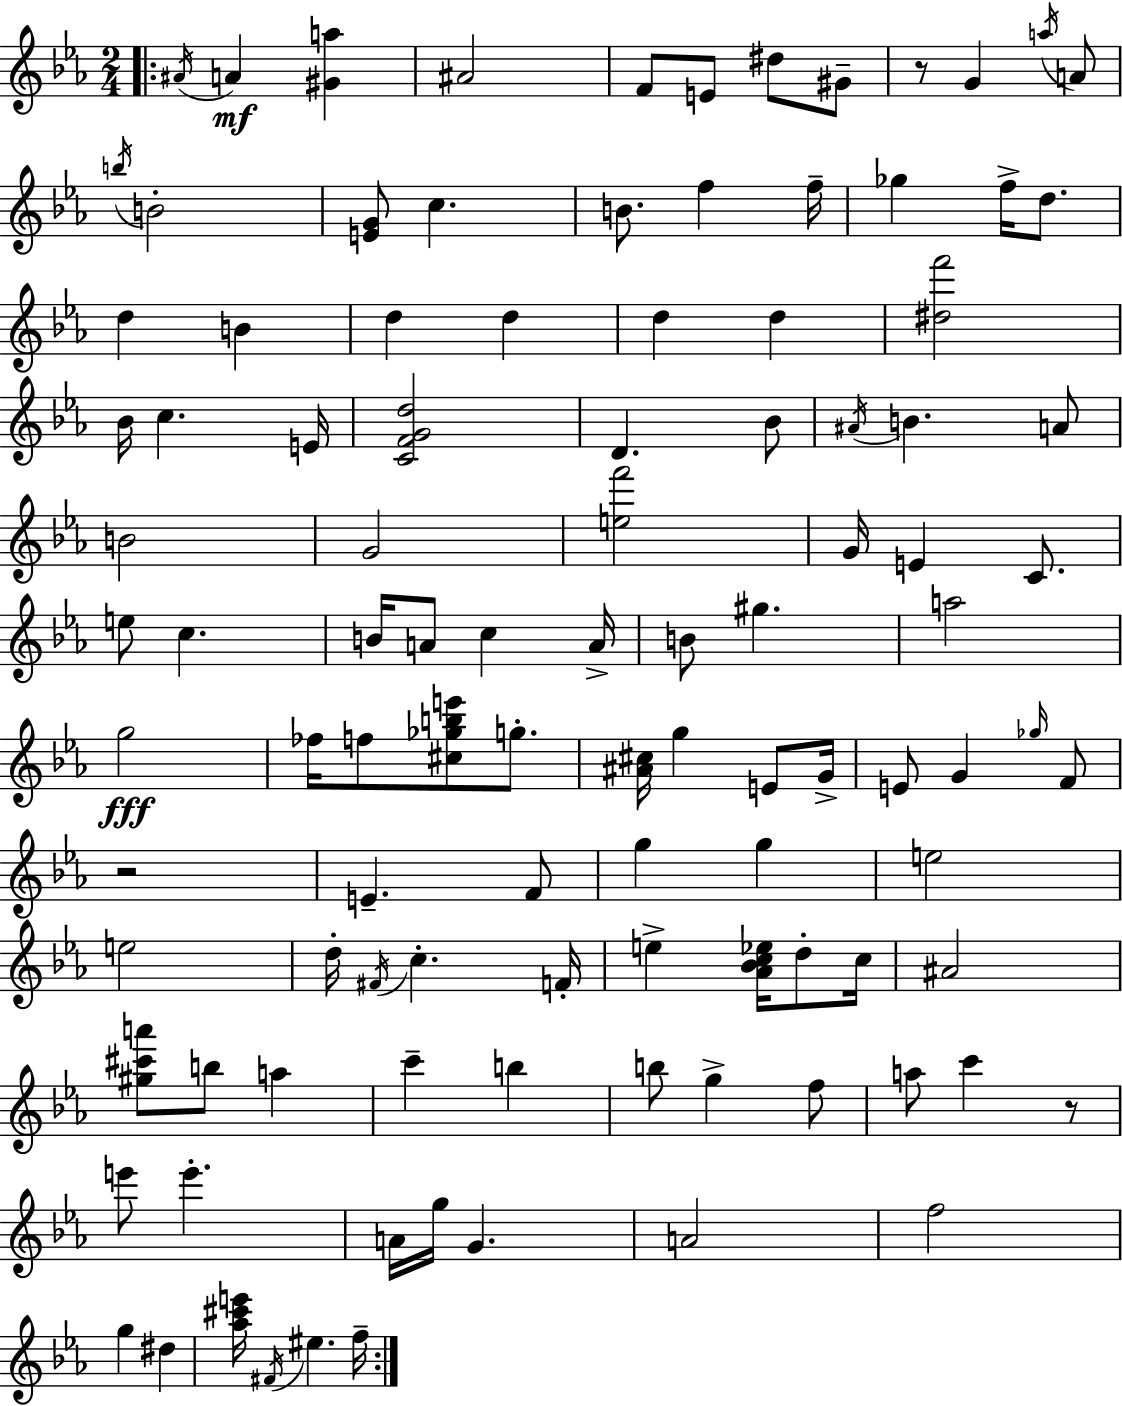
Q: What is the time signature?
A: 2/4